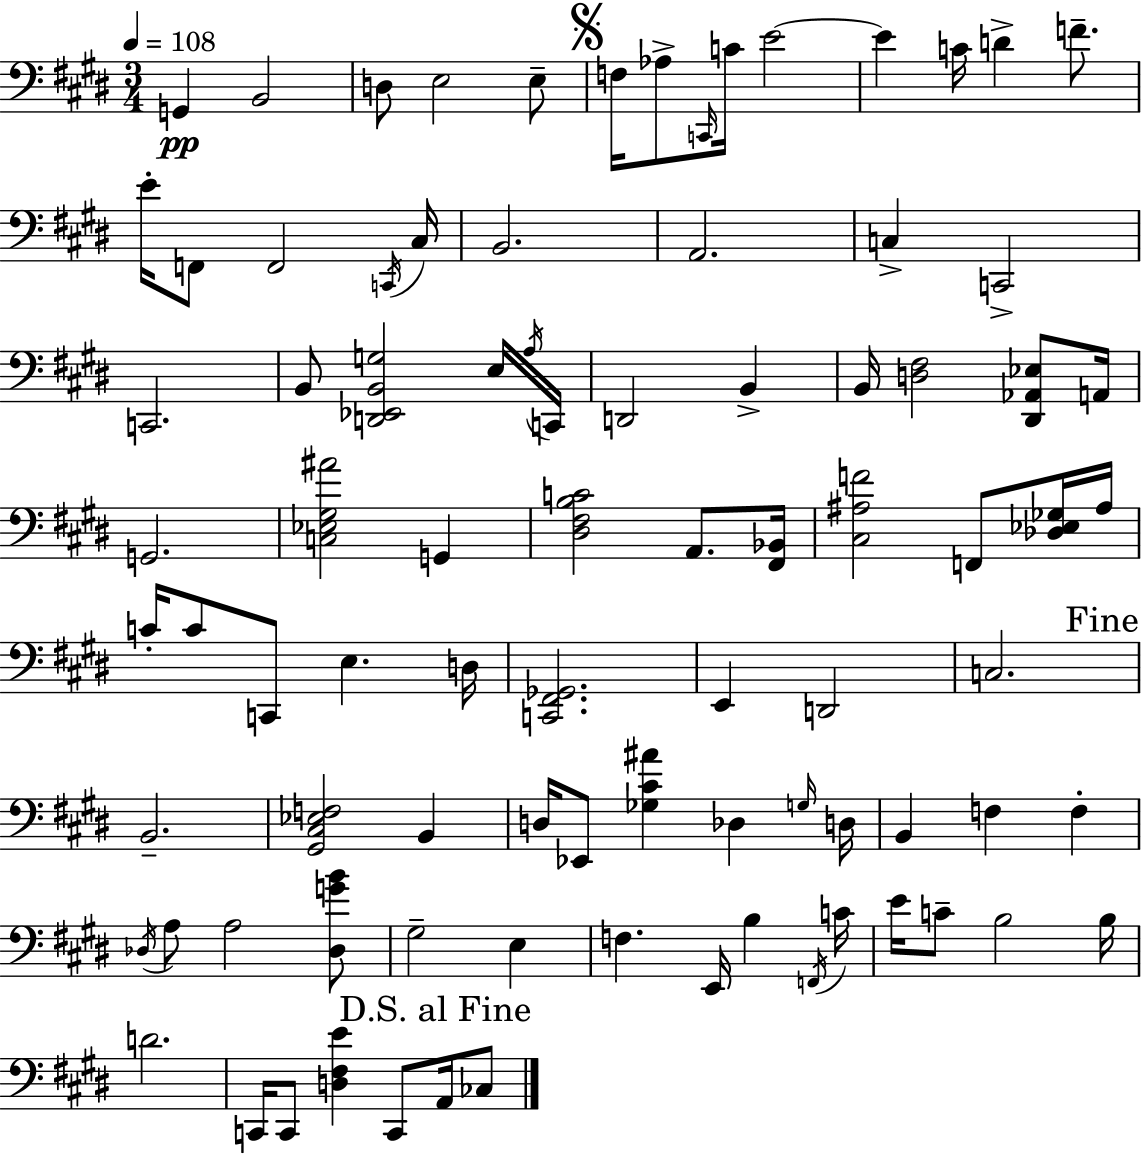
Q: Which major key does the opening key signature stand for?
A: E major